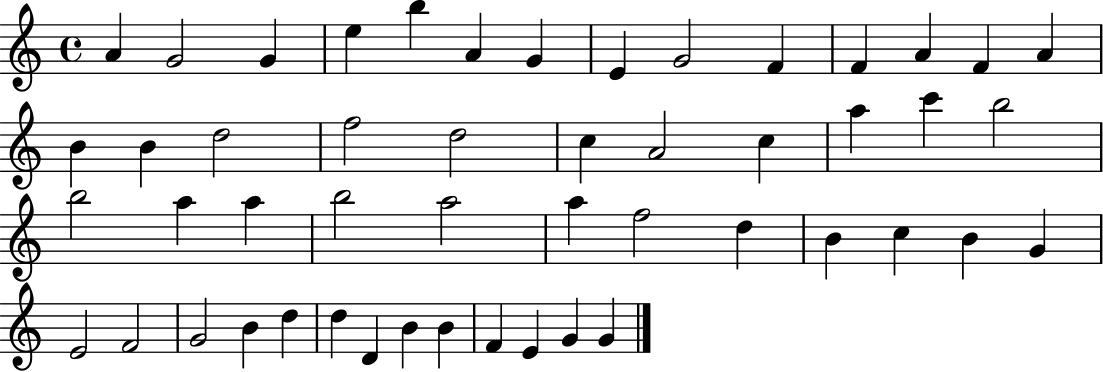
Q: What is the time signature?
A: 4/4